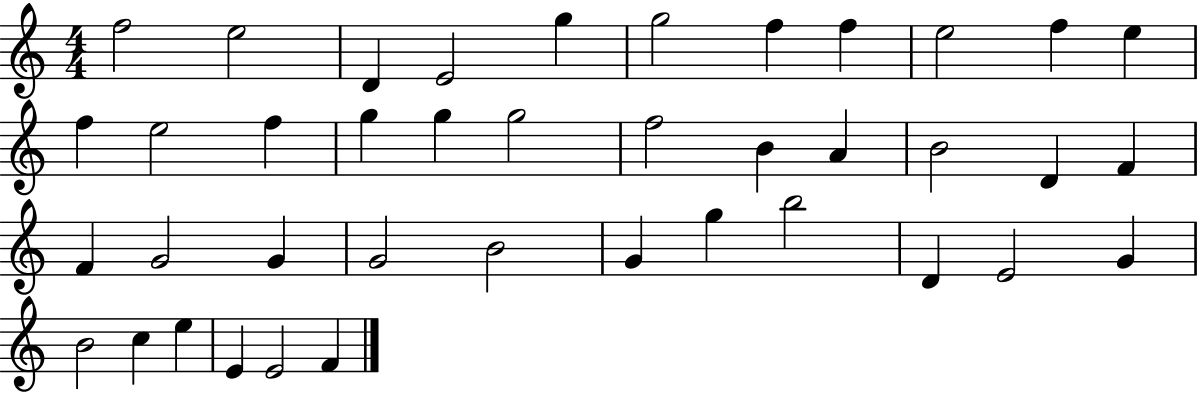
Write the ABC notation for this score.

X:1
T:
M:4/4
L:1/8
K:C
f4 e4 | D2 E4 g2 | g4 f2 f2 | e4 f2 e2 |
f2 e4 f2 | g2 g2 g4 | f4 B2 A2 | B4 D2 F2 |
F2 G4 G2 | G4 B4 | G2 g2 b4 | D2 E4 G2 |
B4 c2 e2 | E2 E4 F2 |]